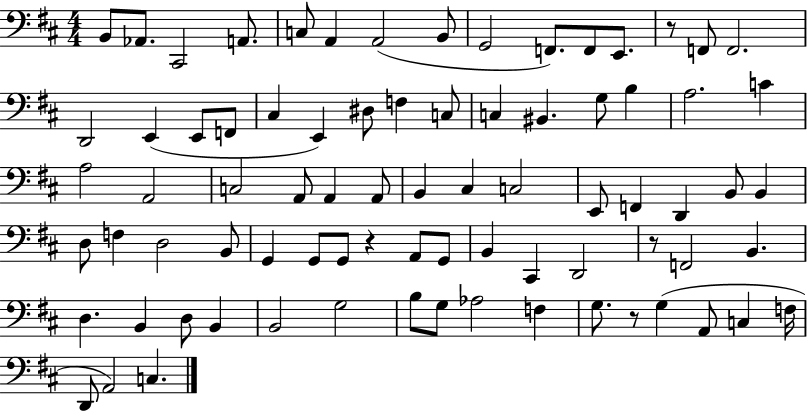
{
  \clef bass
  \numericTimeSignature
  \time 4/4
  \key d \major
  b,8 aes,8. cis,2 a,8. | c8 a,4 a,2( b,8 | g,2 f,8.) f,8 e,8. | r8 f,8 f,2. | \break d,2 e,4( e,8 f,8 | cis4 e,4) dis8 f4 c8 | c4 bis,4. g8 b4 | a2. c'4 | \break a2 a,2 | c2 a,8 a,4 a,8 | b,4 cis4 c2 | e,8 f,4 d,4 b,8 b,4 | \break d8 f4 d2 b,8 | g,4 g,8 g,8 r4 a,8 g,8 | b,4 cis,4 d,2 | r8 f,2 b,4. | \break d4. b,4 d8 b,4 | b,2 g2 | b8 g8 aes2 f4 | g8. r8 g4( a,8 c4 f16 | \break d,8 a,2) c4. | \bar "|."
}